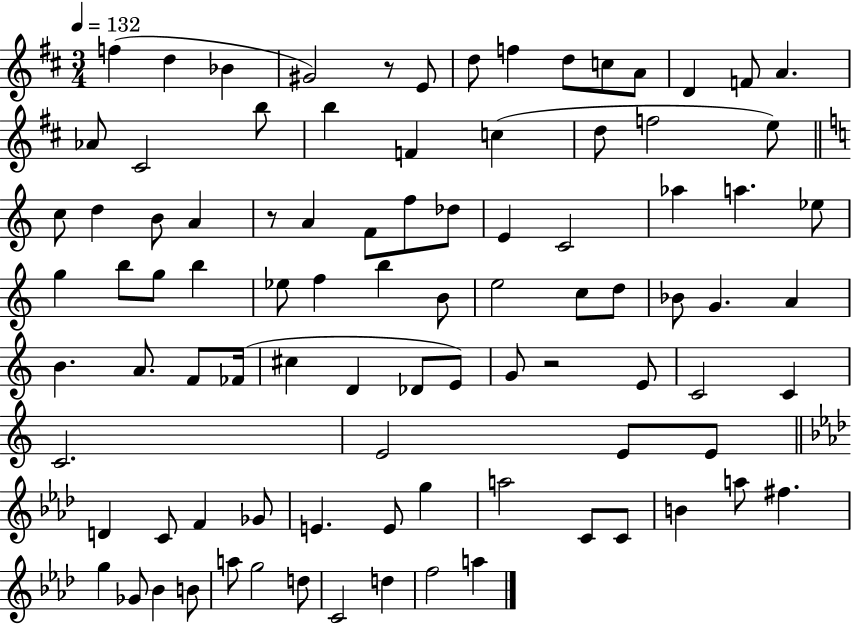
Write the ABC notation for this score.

X:1
T:
M:3/4
L:1/8
Q:1/4=132
K:D
(=f2 d2 _B2 | ^G4) z E | d =f2 d =c A | D2 =F A3 |
_A C4 b | b2 =F2 (=c2 | d =f4 e) ||
K:Am
c d2 B A2 | z A2 F f _d | E2 C4 | _a2 =a3 _e |
g2 b g b2 | _e f2 b2 B | e4 c d | _B G3 A2 |
B3 A3/2 F (_F/2 | ^c2 D2 _D E) | G z4 E | C4 C2 |
C6 | E4 E E ||
K:Ab
=D2 C F2 _G | =E3 =E g2 | =a4 C C | =B2 =a ^f3 |
g2 _G B2 =B | =a g4 =d | C4 =d2 | f4 =a2 |]